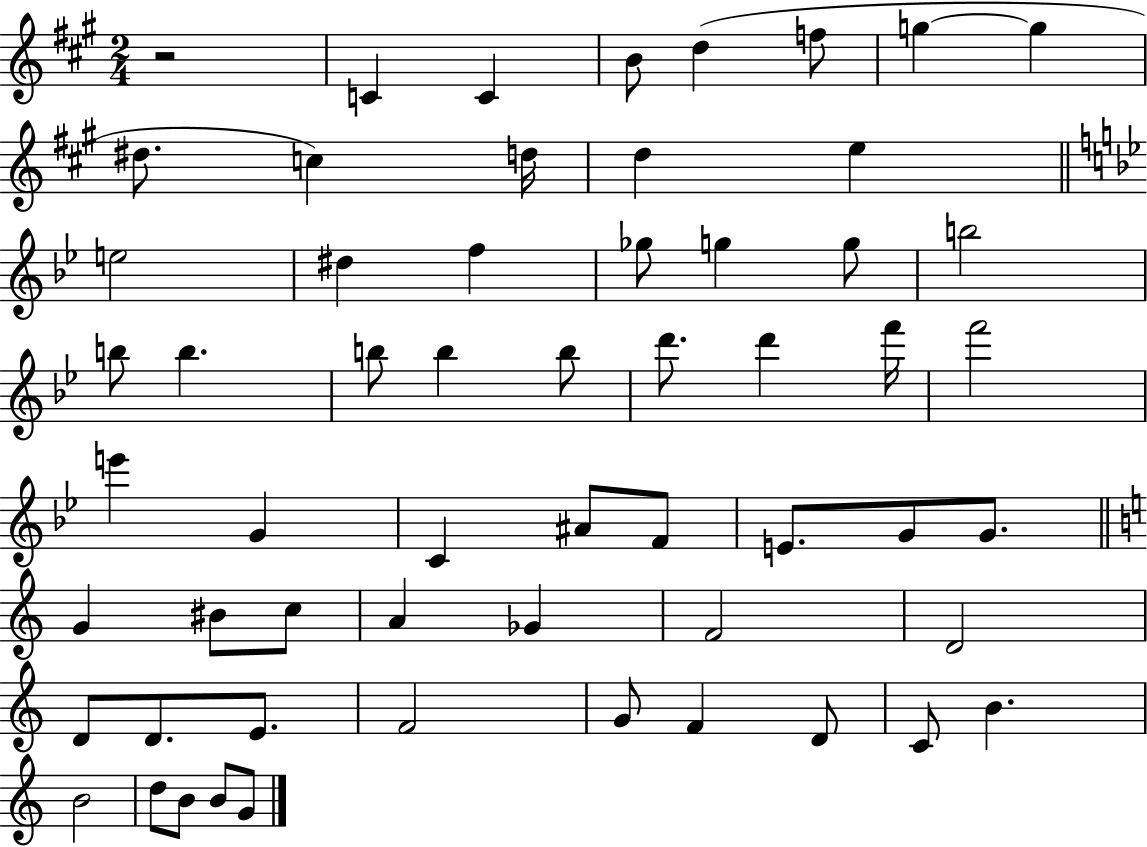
R/h C4/q C4/q B4/e D5/q F5/e G5/q G5/q D#5/e. C5/q D5/s D5/q E5/q E5/h D#5/q F5/q Gb5/e G5/q G5/e B5/h B5/e B5/q. B5/e B5/q B5/e D6/e. D6/q F6/s F6/h E6/q G4/q C4/q A#4/e F4/e E4/e. G4/e G4/e. G4/q B#4/e C5/e A4/q Gb4/q F4/h D4/h D4/e D4/e. E4/e. F4/h G4/e F4/q D4/e C4/e B4/q. B4/h D5/e B4/e B4/e G4/e